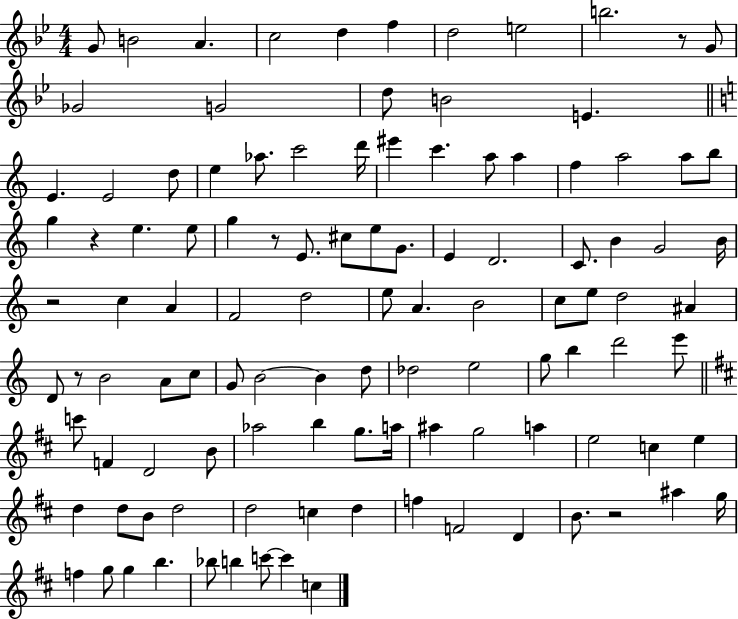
{
  \clef treble
  \numericTimeSignature
  \time 4/4
  \key bes \major
  g'8 b'2 a'4. | c''2 d''4 f''4 | d''2 e''2 | b''2. r8 g'8 | \break ges'2 g'2 | d''8 b'2 e'4. | \bar "||" \break \key a \minor e'4. e'2 d''8 | e''4 aes''8. c'''2 d'''16 | eis'''4 c'''4. a''8 a''4 | f''4 a''2 a''8 b''8 | \break g''4 r4 e''4. e''8 | g''4 r8 e'8. cis''8 e''8 g'8. | e'4 d'2. | c'8. b'4 g'2 b'16 | \break r2 c''4 a'4 | f'2 d''2 | e''8 a'4. b'2 | c''8 e''8 d''2 ais'4 | \break d'8 r8 b'2 a'8 c''8 | g'8 b'2~ b'4 d''8 | des''2 e''2 | g''8 b''4 d'''2 e'''8 | \break \bar "||" \break \key d \major c'''8 f'4 d'2 b'8 | aes''2 b''4 g''8. a''16 | ais''4 g''2 a''4 | e''2 c''4 e''4 | \break d''4 d''8 b'8 d''2 | d''2 c''4 d''4 | f''4 f'2 d'4 | b'8. r2 ais''4 g''16 | \break f''4 g''8 g''4 b''4. | bes''8 b''4 c'''8~ c'''4 c''4 | \bar "|."
}